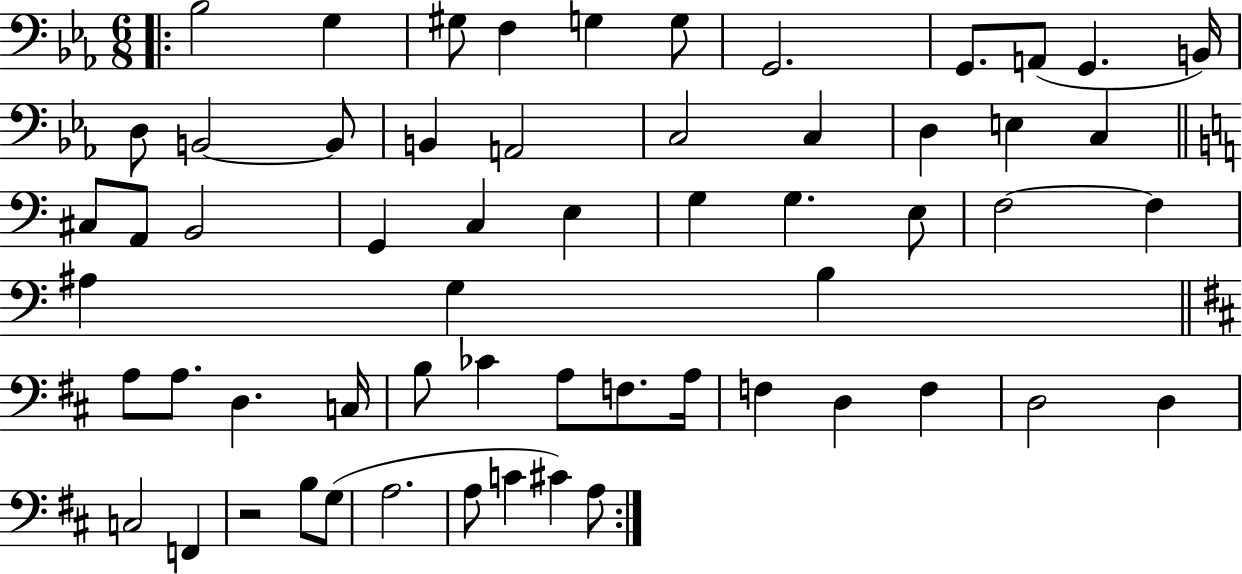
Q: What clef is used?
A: bass